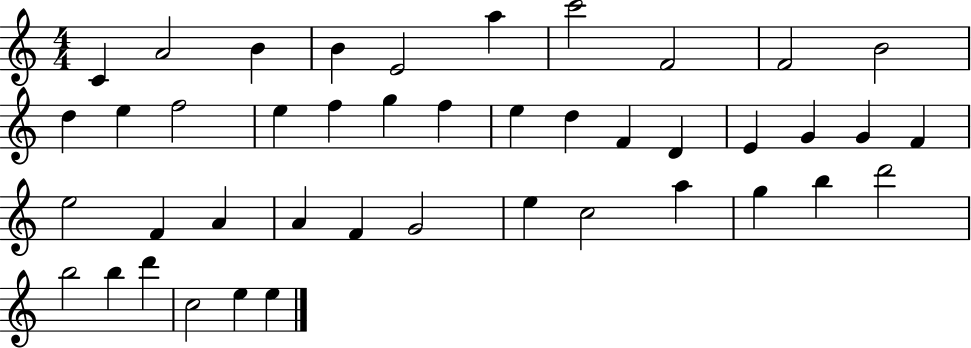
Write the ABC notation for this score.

X:1
T:
M:4/4
L:1/8
K:C
C2 A4 B2 | B2 E4 a2 | c'4 F4 | F4 B4 |
d2 e2 f4 | e2 f2 g2 f2 | e2 d2 F2 D2 | E2 G2 G2 F2 |
e4 F2 A2 | A2 F2 G4 | e2 c4 a2 | g2 b2 d'4 |
b4 b2 d'2 | c4 e2 e2 |]